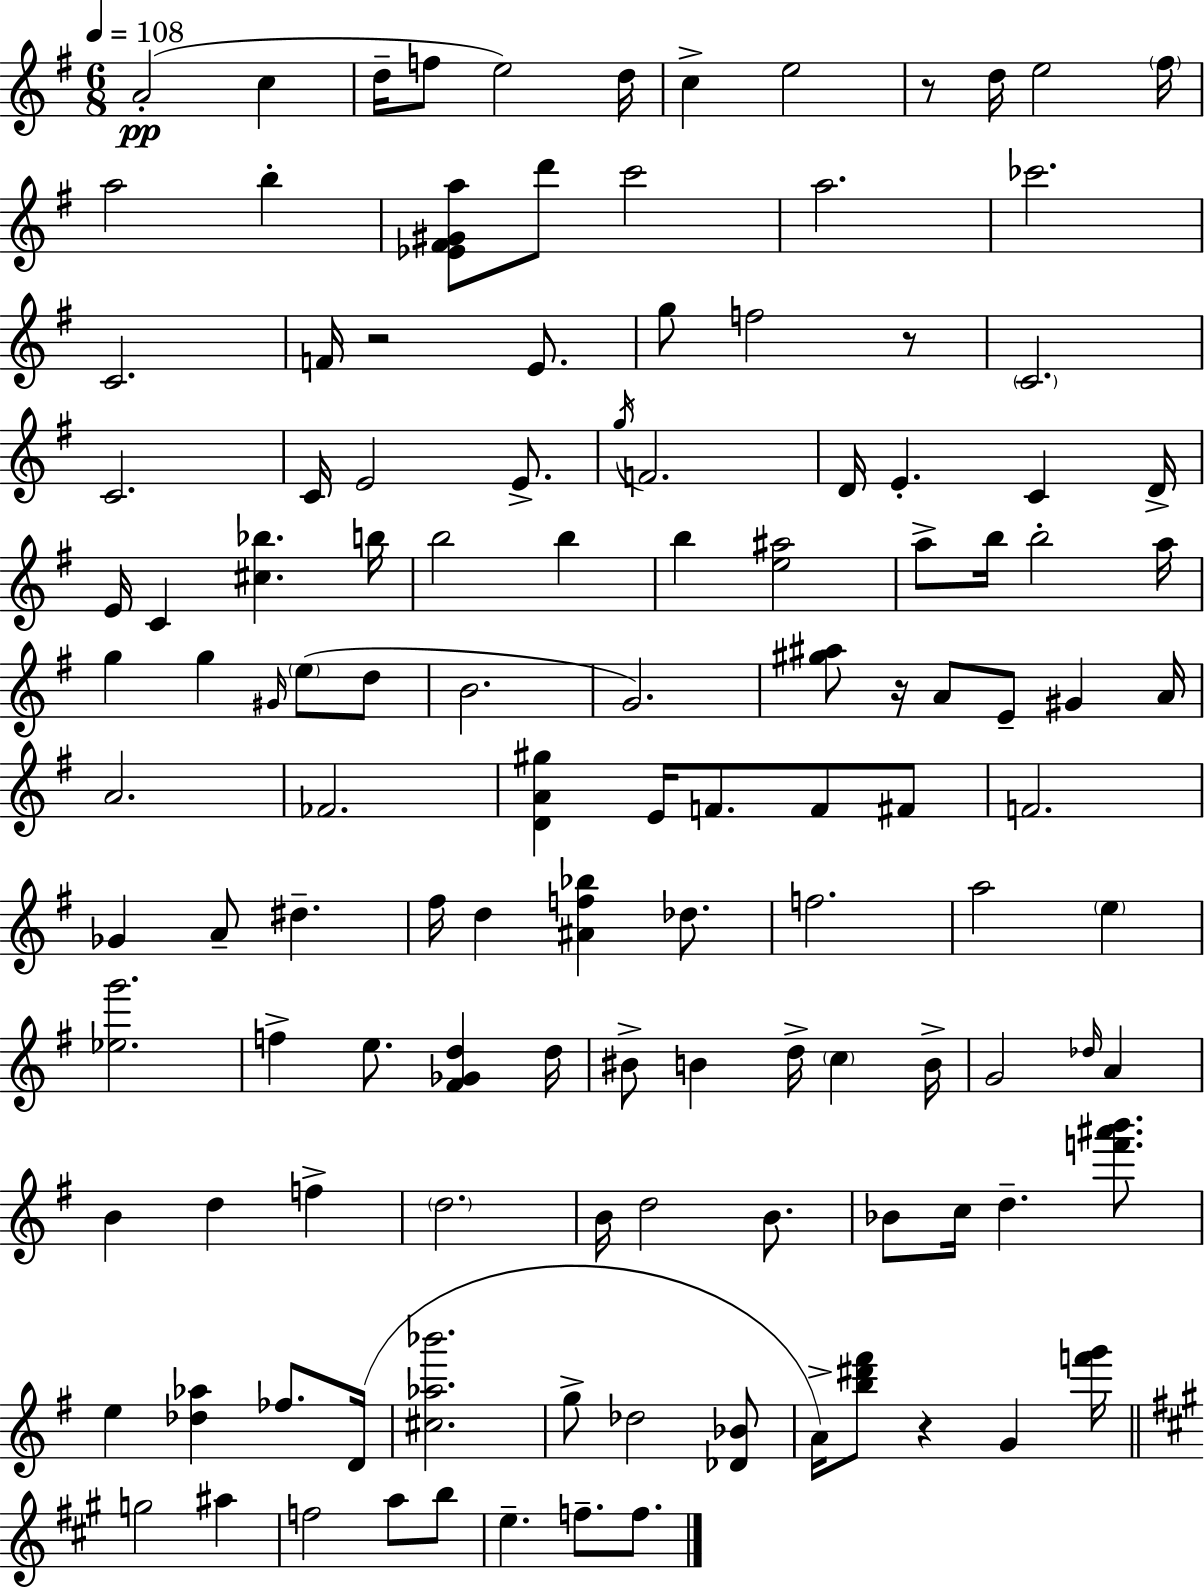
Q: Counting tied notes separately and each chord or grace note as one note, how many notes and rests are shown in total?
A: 125